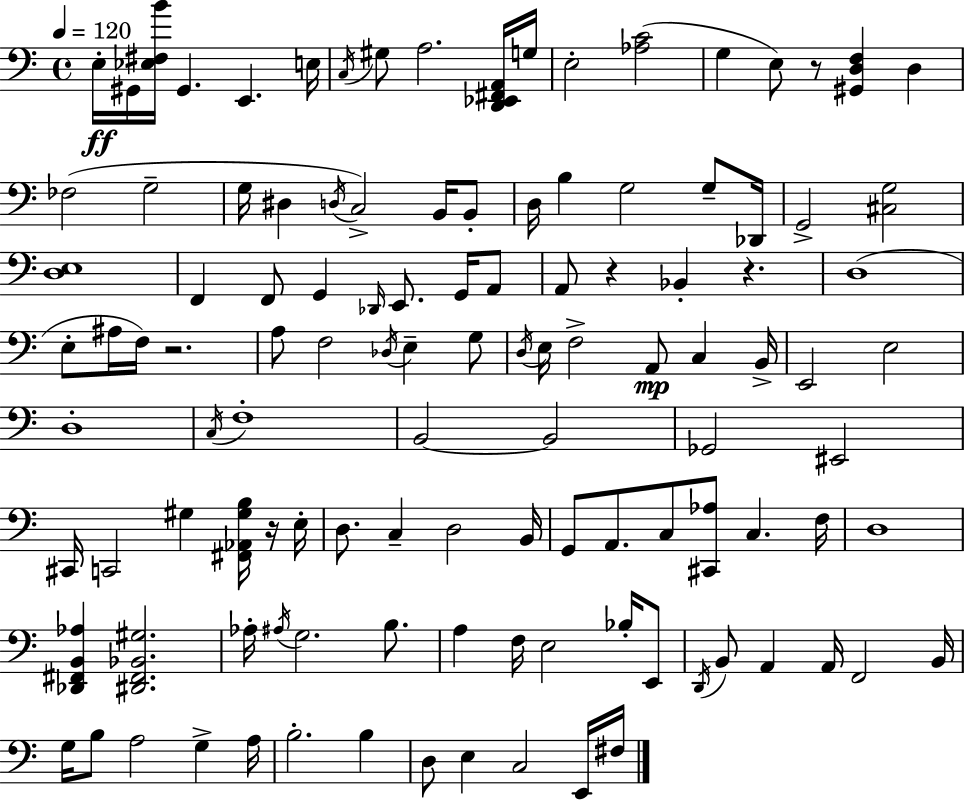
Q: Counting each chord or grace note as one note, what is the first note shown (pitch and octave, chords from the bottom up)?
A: E3